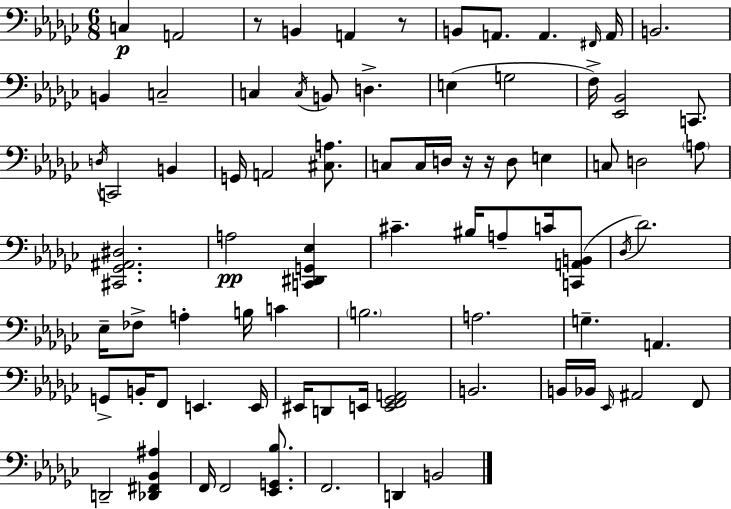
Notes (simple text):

C3/q A2/h R/e B2/q A2/q R/e B2/e A2/e. A2/q. {F#2/s} A2/s B2/h. B2/q C3/h C3/q {C3/s} B2/e D3/q. E3/q G3/h F3/s [Eb2,Bb2]/h C2/e. {D3/s} C2/h B2/q G2/s A2/h [C#3,A3]/e. C3/e C3/s D3/s R/s R/s D3/e E3/q C3/e D3/h A3/e [C#2,Gb2,A#2,D#3]/h. A3/h [C2,D#2,G2,Eb3]/q C#4/q. B#3/s A3/e C4/s [C2,A2,B2]/e {Db3/s} Db4/h. Eb3/s Fb3/e A3/q B3/s C4/q B3/h. A3/h. G3/q. A2/q. G2/e B2/s F2/e E2/q. E2/s E#2/s D2/e E2/s [E2,F2,Gb2,A2]/h B2/h. B2/s Bb2/s {Eb2/s} A#2/h F2/e D2/h [Db2,F#2,Bb2,A#3]/q F2/s F2/h [Eb2,G2,Bb3]/e. F2/h. D2/q B2/h